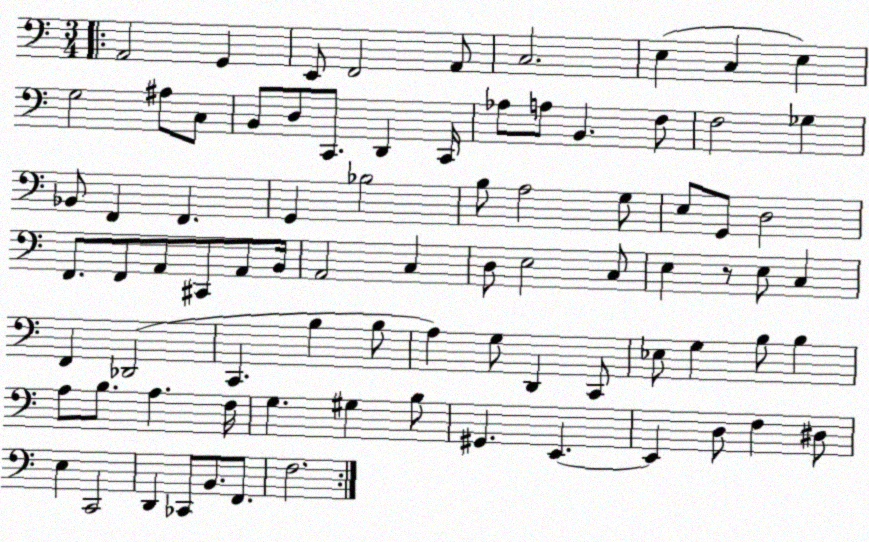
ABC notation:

X:1
T:
M:3/4
L:1/8
K:C clef=bass
|: A,,4 G,,2 | E,, F,,4 A,, | C,6 | (E,2 C,2 E,2) |
G,4 ^A, C, | B,, D, C,,3/2 D,,2 C,,/2 | _A, =A, B,,3 F, | F,4 _G,2 |
_B,, F,,2 F,,3 | G,,2 _B,4 | B, A,4 G, | E, G,, D,4 |
F,,3/2 F,, A,, ^C,, A,, B,,/2 | A,,4 C,2 | D, E,4 C, | E,2 z E, C,2 |
F,,2 (_D,,4 | C,,3 B,2 B, | A,2) G, D,,2 C,, | _E, G,2 B, B,2 |
A, B,3/2 A,3 F,/2 | G,3 ^G,2 B, | ^G,,3 E,,3- | E,,2 D, F,2 ^D, |
E,2 C,,4 | D,,2 _C,, B,,3/2 F,,3/2 | F,6 :|